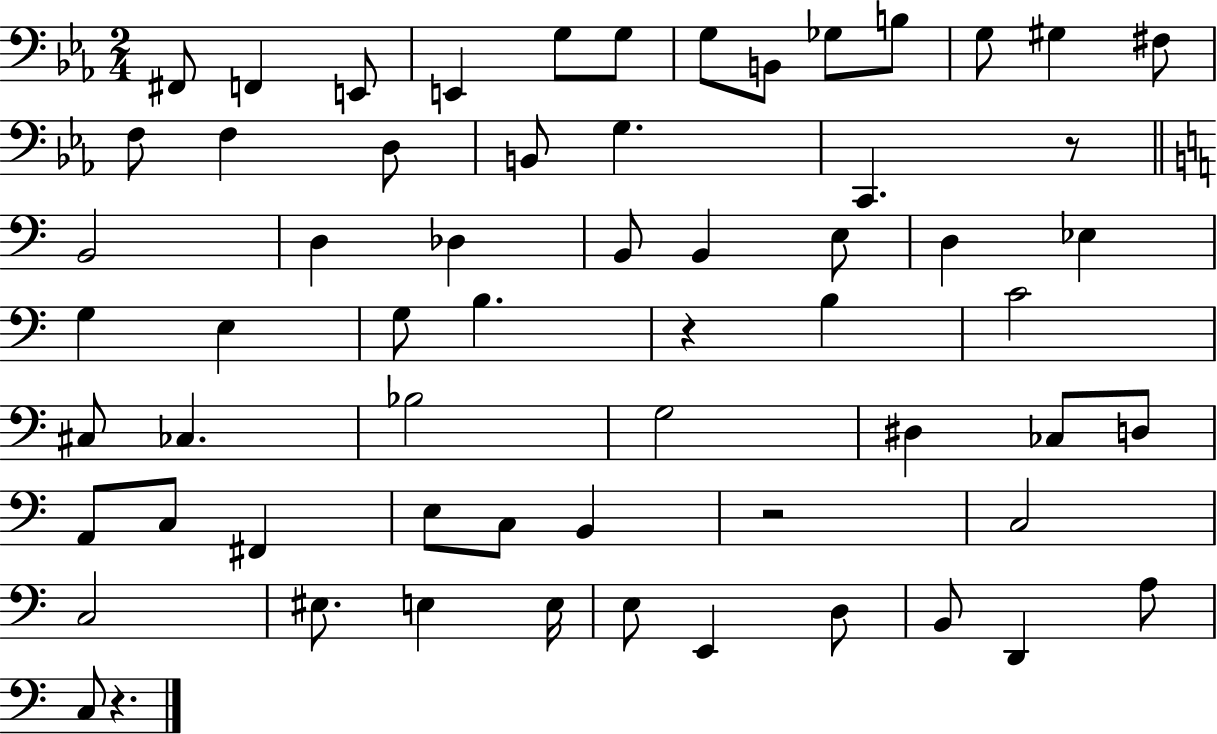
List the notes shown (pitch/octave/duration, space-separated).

F#2/e F2/q E2/e E2/q G3/e G3/e G3/e B2/e Gb3/e B3/e G3/e G#3/q F#3/e F3/e F3/q D3/e B2/e G3/q. C2/q. R/e B2/h D3/q Db3/q B2/e B2/q E3/e D3/q Eb3/q G3/q E3/q G3/e B3/q. R/q B3/q C4/h C#3/e Cb3/q. Bb3/h G3/h D#3/q Cb3/e D3/e A2/e C3/e F#2/q E3/e C3/e B2/q R/h C3/h C3/h E#3/e. E3/q E3/s E3/e E2/q D3/e B2/e D2/q A3/e C3/e R/q.